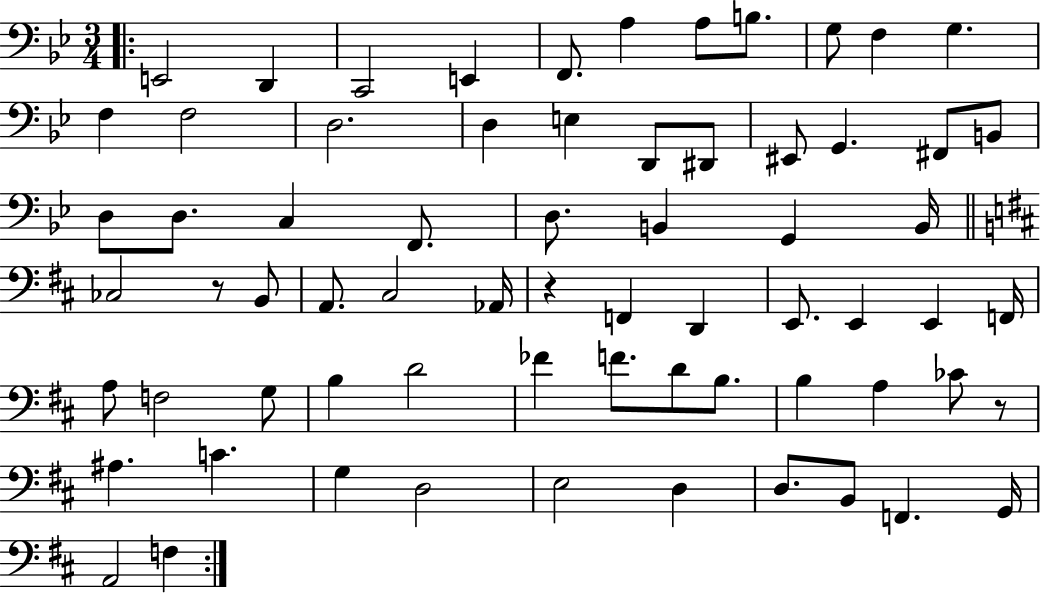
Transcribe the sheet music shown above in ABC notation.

X:1
T:
M:3/4
L:1/8
K:Bb clef=bass
|: =E,,4 D,,2 | C,,4 =E,,2 | F,,3/2 A,2 A, =B,3/2 | G, F,2 G,3 |
F,2 F,4 | D,6 | D,2 =E,2 D,, ^D,, | ^E,, G,,3 ^F,, =B,, |
D, D,3/2 C,2 F,,3/2 | D,3/2 =B,,2 G,,2 =B,,/2 ||
K:D clef=bass
_C,4 z B,, | A,,3/2 C,4 _A,,/2 | z2 =F,,2 D,,2 | E,,3/2 E,,2 E,,2 =F,,/2 |
A, =F,4 G, | B,2 D4 | _F2 =F3/2 D B,3/2 | B,2 A,2 _C z |
^A,3 =C3 | G,2 D,4 | E,4 D,2 | D,3/2 B,, =F,,3 G,,/2 |
A,,4 =F,2 :|